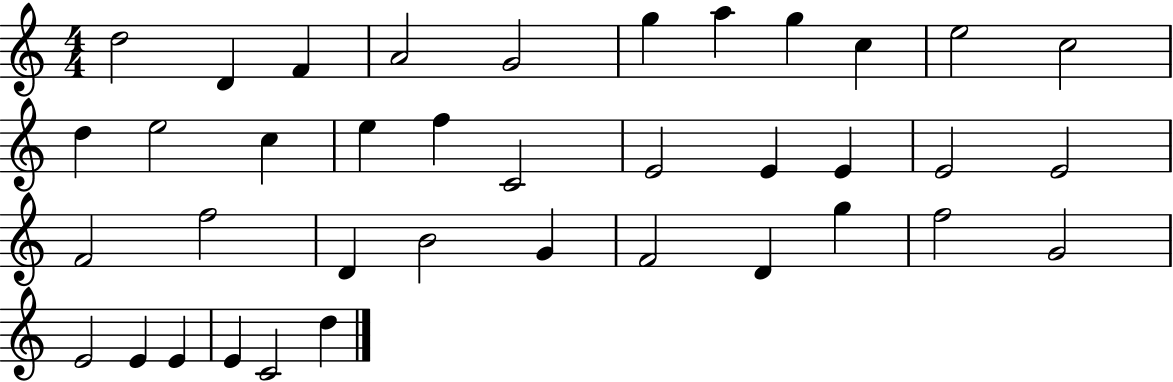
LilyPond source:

{
  \clef treble
  \numericTimeSignature
  \time 4/4
  \key c \major
  d''2 d'4 f'4 | a'2 g'2 | g''4 a''4 g''4 c''4 | e''2 c''2 | \break d''4 e''2 c''4 | e''4 f''4 c'2 | e'2 e'4 e'4 | e'2 e'2 | \break f'2 f''2 | d'4 b'2 g'4 | f'2 d'4 g''4 | f''2 g'2 | \break e'2 e'4 e'4 | e'4 c'2 d''4 | \bar "|."
}